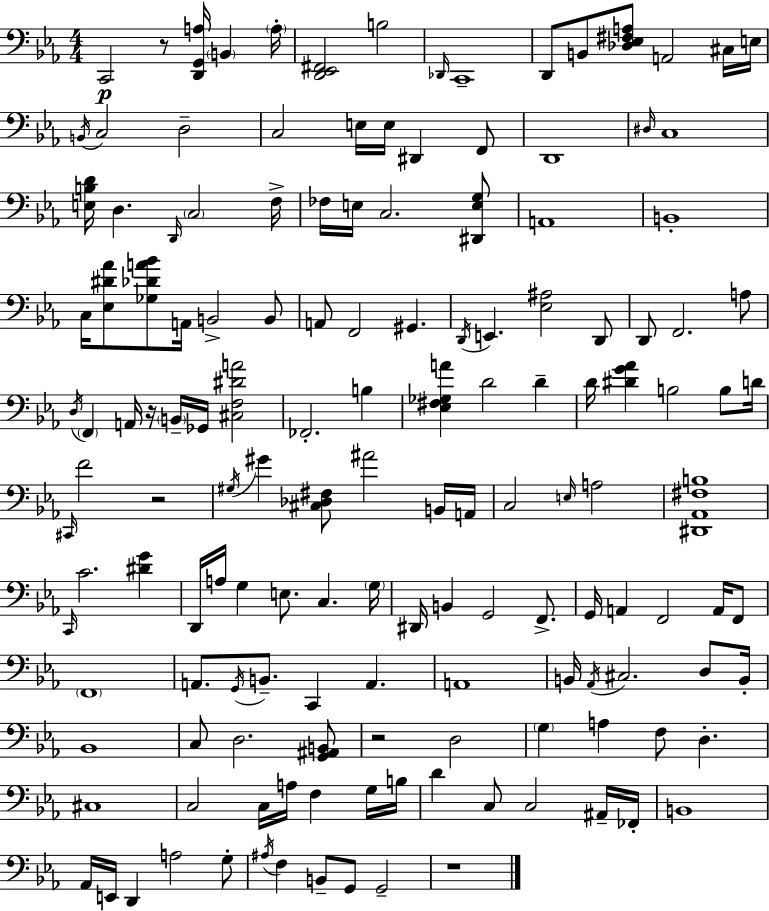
{
  \clef bass
  \numericTimeSignature
  \time 4/4
  \key c \minor
  c,2\p r8 <d, g, a>16 \parenthesize b,4 \parenthesize a16-. | <d, ees, fis,>2 b2 | \grace { des,16 } c,1-- | d,8 b,8 <des ees fis a>8 a,2 cis16 e16 | \break \acciaccatura { b,16 } c2 d2-- | c2 e16 e16 dis,4 f,8 | d,1 | \grace { dis16 } c1 | \break <e b d'>16 d4. \grace { d,16 } \parenthesize c2 f16-> | fes16 e16 c2. <dis, e g>8 | a,1 | b,1-. | \break c16 <ees dis' aes'>8 <ges des' a' bes'>8 a,16 b,2-> b,8 | a,8 f,2 gis,4. | \acciaccatura { d,16 } e,4. <ees ais>2 d,8 | d,8 f,2. a8 | \break \acciaccatura { d16 } \parenthesize f,4 a,16 r16 \parenthesize b,16-- ges,16 <cis f dis' a'>2 | fes,2.-. b4 | <ees fis ges a'>4 d'2 d'4-- | d'16 <dis' g' aes'>4 b2 b8 d'16 | \break \grace { cis,16 } f'2 r2 | \acciaccatura { gis16 } gis'4 <cis des fis>8 ais'2 b,16 a,16 | c2 \grace { e16 } a2 | <dis, aes, fis b>1 | \break \grace { c,16 } c'2. <dis' g'>4 | d,16 a16 g4 e8. c4. \parenthesize g16 | dis,16 b,4 g,2 f,8.-> | g,16 a,4 f,2 a,16 f,8 | \break \parenthesize f,1 | a,8. \acciaccatura { g,16 } b,8.-- c,4 a,4. | a,1 | b,16 \acciaccatura { aes,16 } cis2. d8 b,16-. | \break bes,1 | c8 d2. <g, ais, b,>8 | r2 d2 | \parenthesize g4 a4 f8 d4.-. | \break cis1 | c2 c16 a16 f4 g16 b16 | d'4 c8 c2 ais,16-- fes,16-. | b,1 | \break aes,16 e,16 d,4 a2 g8-. | \acciaccatura { ais16 } f4 b,8-- g,8 g,2-- | r1 | \bar "|."
}